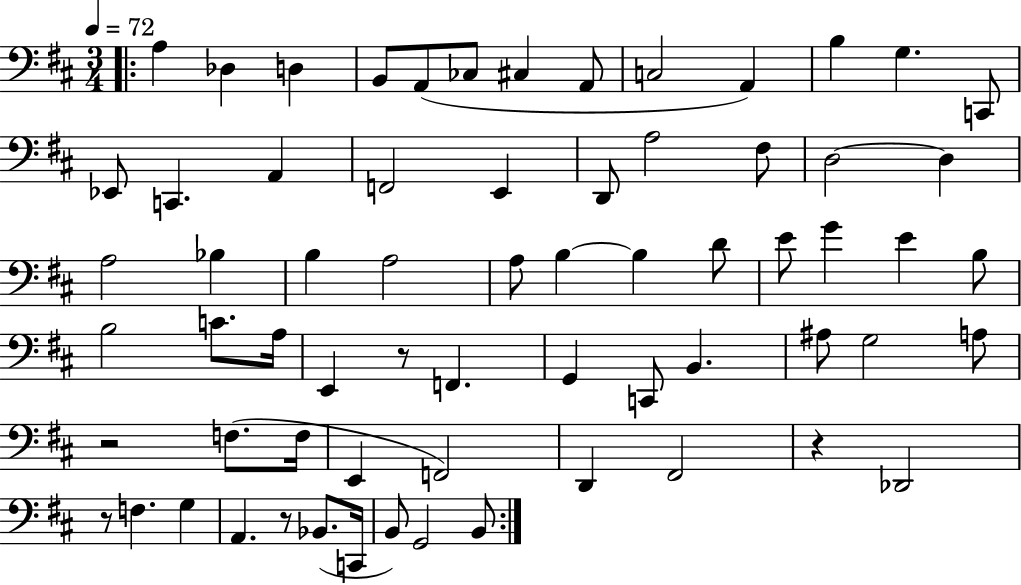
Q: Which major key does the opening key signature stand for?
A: D major